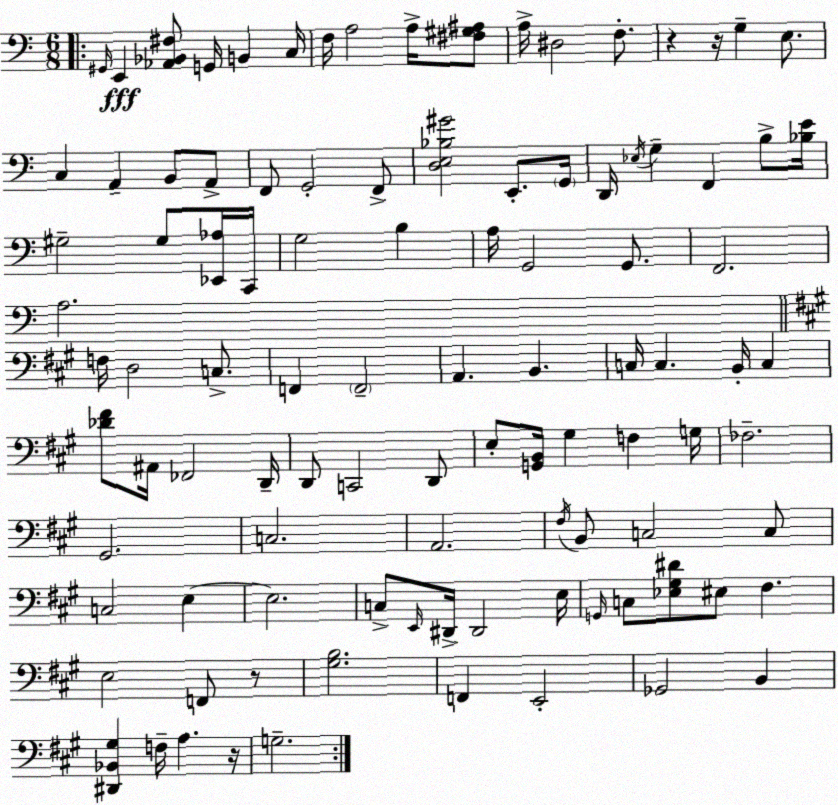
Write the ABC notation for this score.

X:1
T:
M:6/8
L:1/8
K:Am clef=bass
|: {^G,,/2} !fff!E,,2 [_A,,_B,,^F,] =G,,/2 =B,,2 C,/2 | F,/2 A,4 !accent!A,/2 [^F,^G,^A,] | !accent!A,/2 ^D,4 .F,3/2 | z2 z/2 !tenuto!G,2 E,3/2 |
C,2 !tenuto!A,,2 B,, !accent!A,, | F,, .G,,4 !accent!F,, | [D,E,_B,^G]4 .E,,3/2 =G,,/2 | D,,/2 {/_E,/2} !tenuto!G,2 F,,2 !accent!B, [_B,=E]/2 |
!tenuto!^G,4 ^G, [_E,,_A,]/2 C,,/2 | G,4 B,2 | A,/2 G,,4 G,,3/2 | F,,6 |
A,6 ||
K:A clef=bass
=F,/2 D,4 !accent!=C,3/2 | =F,,2 !tenuto!=F,,4 | A,,3 B,,3 | =C,/2 =C,3 .B,,/2 =C,2 |
[_DF] ^A,,/2 _F,,4 !tenuto!=D,,/2 | D,, =C,,4 D,, | .E, [=G,,B,,]/2 ^G,2 =F,2 =G,/2 | !tenuto!_F,6 |
G,,6 | =C,6 | A,,6 | {/F,/2} B,, =C,4 =C, |
=C,4 E,2- | E,6 | !accent!=C, {E,,/2} !accent!^D,,/2 ^D,,4 E,/2 | {=G,,/2} =C, [_E,^G,^D] ^E, F,3 |
E,4 =F,, z | [G,B,]6 | =F,,2 .E,,4 | _G,,4 B,,2 |
[^D,,_B,,G,]2 !tenuto!=F,/2 A,3 z/2 | !tenuto!=G,6 :|